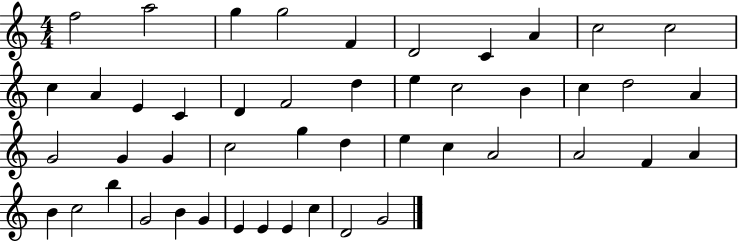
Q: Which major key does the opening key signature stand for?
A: C major